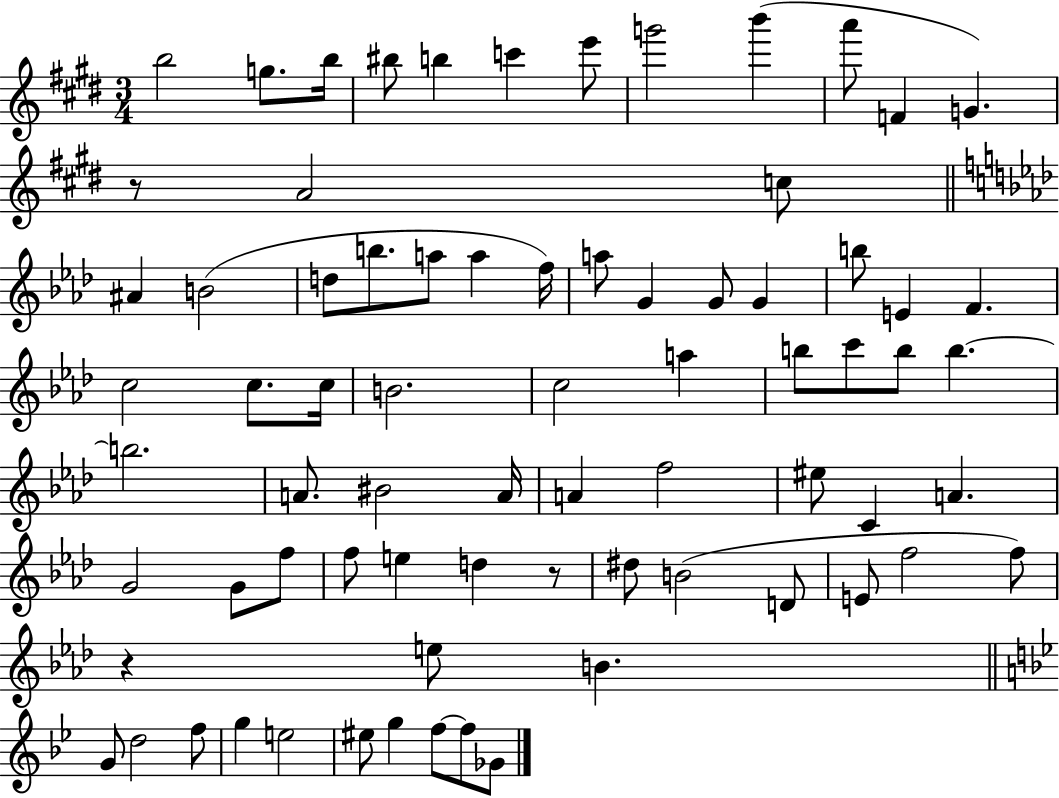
X:1
T:
M:3/4
L:1/8
K:E
b4 =g3/2 b/2 | ^b =b2 =c'2 e' | =g'4 (b'2 | a' =F2 =G3) |
z A4 =c ||
K:Ab
^A2 (=B4 | =d =b3/2 =a =a2 f/2) | =a G2 G G2 | =b =E2 F3 |
c4 c3/2 c/2 | =B6 | c4 =a2 | =b c' =b =b3- |
=b6 | =A3/2 ^B4 =A/2 | =A2 f4 | ^e C2 =A3 |
G4 G f | f =e2 =d2 z | ^d (=B4 =D | =E f4 f) |
z2 =e =B3 ||
K:Bb
G d4 f | g2 =e4 | ^e g2 f- f _G |]